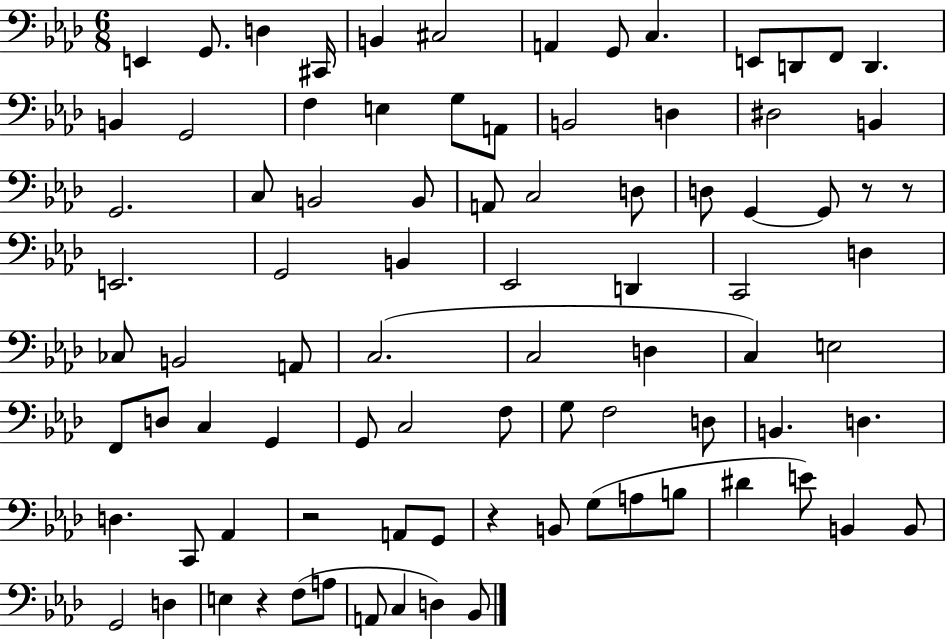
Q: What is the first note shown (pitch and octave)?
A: E2